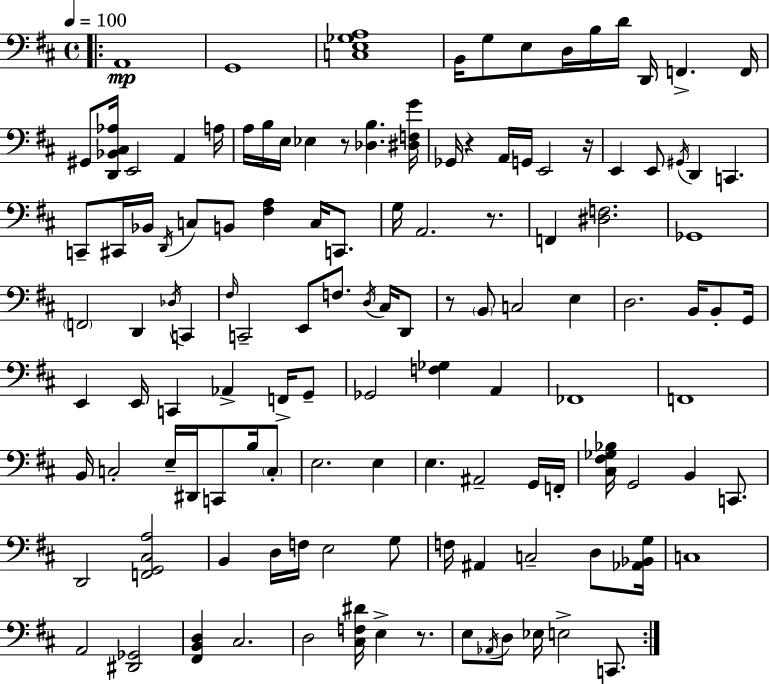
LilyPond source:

{
  \clef bass
  \time 4/4
  \defaultTimeSignature
  \key d \major
  \tempo 4 = 100
  \repeat volta 2 { \bar ".|:" a,1\mp | g,1 | <c e ges a>1 | b,16 g8 e8 d16 b16 d'16 d,16 f,4.-> f,16 | \break gis,8 <d, bes, cis aes>16 e,2 a,4 a16 | a16 b16 e16 ees4 r8 <des b>4. <dis f g'>16 | ges,16 r4 a,16 g,16 e,2 r16 | e,4 e,8 \acciaccatura { gis,16 } d,4 c,4. | \break c,8-- cis,16 bes,16 \acciaccatura { d,16 } c8 b,8 <fis a>4 c16 c,8. | g16 a,2. r8. | f,4 <dis f>2. | ges,1 | \break \parenthesize f,2 d,4 \acciaccatura { des16 } c,4 | \grace { fis16 } c,2-- e,8 f8. \acciaccatura { d16 } cis16 d,8 | r8 \parenthesize b,8 c2 e4 | d2. b,16 b,8-. g,16 | \break e,4 e,16 c,4 aes,4-> f,16-> g,8-- | ges,2 <f ges>4 a,4 | fes,1 | f,1 | \break b,16 c2-. e16-- dis,16 c,8 b16 \parenthesize c8-. | e2. e4 | e4. ais,2-- g,16 f,16-. | <cis fis ges bes>16 g,2 b,4 c,8. | \break d,2 <f, g, cis a>2 | b,4 d16 f16 e2 g8 | f16 ais,4 c2-- d8 <aes, bes, g>16 | c1 | \break a,2 <dis, ges,>2 | <fis, b, d>4 cis2. | d2 <cis f dis'>16 e4-> r8. | e8 \acciaccatura { aes,16 } d8 ees16 e2-> c,8. | \break }
}